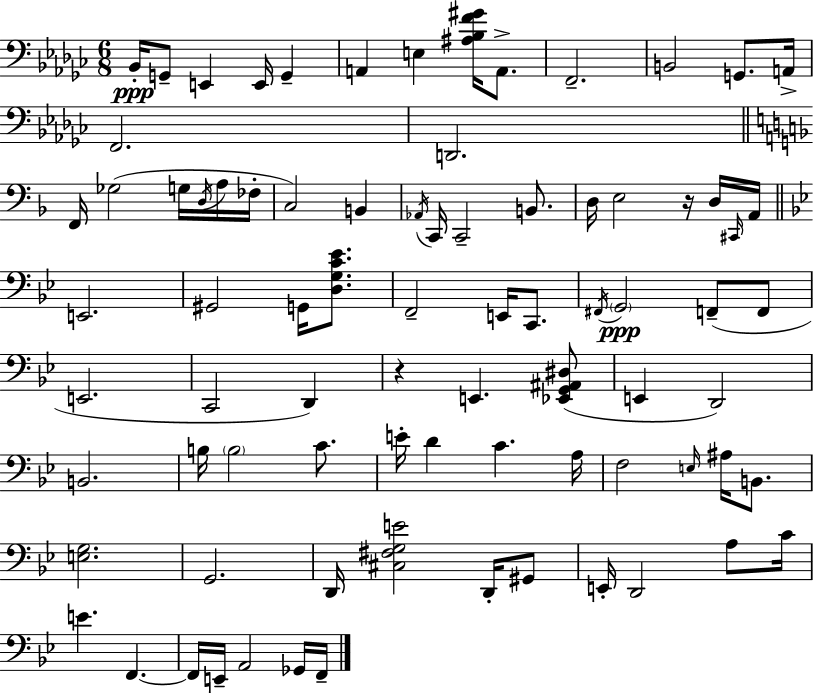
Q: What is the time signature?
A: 6/8